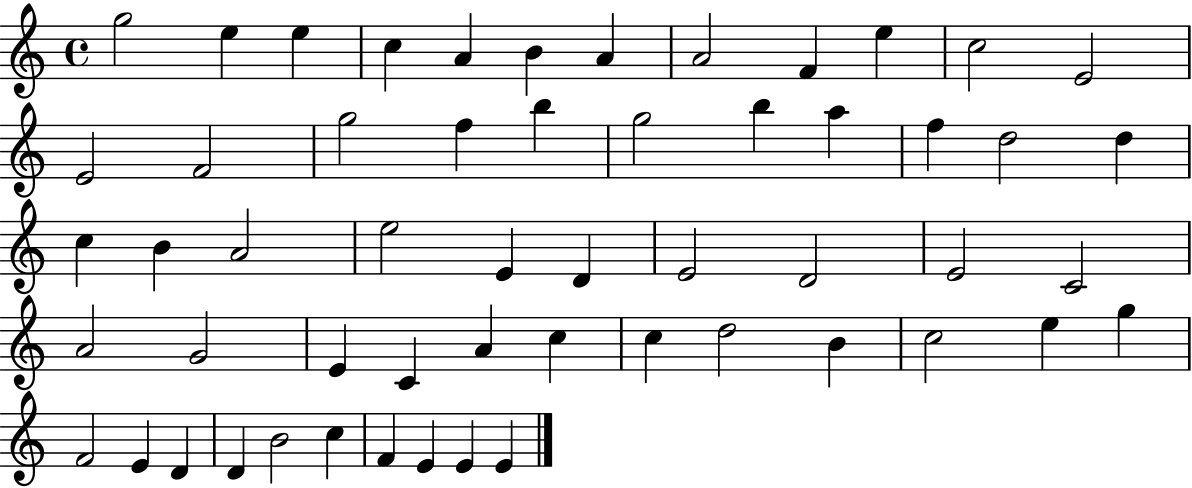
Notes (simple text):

G5/h E5/q E5/q C5/q A4/q B4/q A4/q A4/h F4/q E5/q C5/h E4/h E4/h F4/h G5/h F5/q B5/q G5/h B5/q A5/q F5/q D5/h D5/q C5/q B4/q A4/h E5/h E4/q D4/q E4/h D4/h E4/h C4/h A4/h G4/h E4/q C4/q A4/q C5/q C5/q D5/h B4/q C5/h E5/q G5/q F4/h E4/q D4/q D4/q B4/h C5/q F4/q E4/q E4/q E4/q